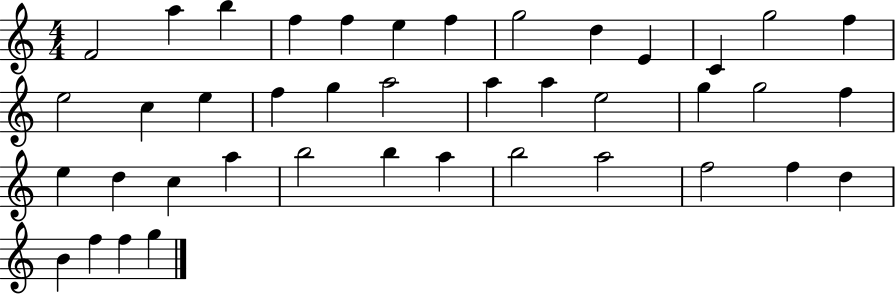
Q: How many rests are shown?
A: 0